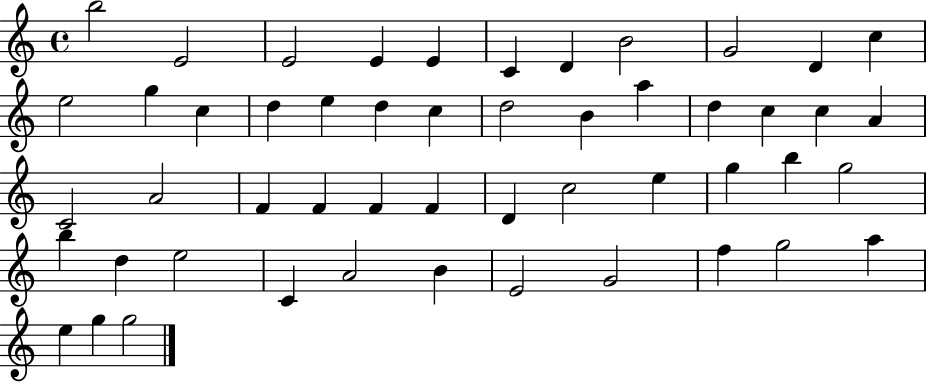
X:1
T:
M:C
L:1/8
K:C
b4 E4 | E4 E2 E2 | C2 D2 B4 | G4 D2 c2 |
e4 g2 c2 | d2 e2 d2 c2 | d4 B2 a2 | d2 c2 c2 A2 |
C4 A4 | F2 F2 F2 F2 | D2 c4 e2 | g2 b2 g4 |
b2 d2 e4 | C2 A4 B2 | E4 G4 | f2 g4 a2 |
e2 g2 g4 |]